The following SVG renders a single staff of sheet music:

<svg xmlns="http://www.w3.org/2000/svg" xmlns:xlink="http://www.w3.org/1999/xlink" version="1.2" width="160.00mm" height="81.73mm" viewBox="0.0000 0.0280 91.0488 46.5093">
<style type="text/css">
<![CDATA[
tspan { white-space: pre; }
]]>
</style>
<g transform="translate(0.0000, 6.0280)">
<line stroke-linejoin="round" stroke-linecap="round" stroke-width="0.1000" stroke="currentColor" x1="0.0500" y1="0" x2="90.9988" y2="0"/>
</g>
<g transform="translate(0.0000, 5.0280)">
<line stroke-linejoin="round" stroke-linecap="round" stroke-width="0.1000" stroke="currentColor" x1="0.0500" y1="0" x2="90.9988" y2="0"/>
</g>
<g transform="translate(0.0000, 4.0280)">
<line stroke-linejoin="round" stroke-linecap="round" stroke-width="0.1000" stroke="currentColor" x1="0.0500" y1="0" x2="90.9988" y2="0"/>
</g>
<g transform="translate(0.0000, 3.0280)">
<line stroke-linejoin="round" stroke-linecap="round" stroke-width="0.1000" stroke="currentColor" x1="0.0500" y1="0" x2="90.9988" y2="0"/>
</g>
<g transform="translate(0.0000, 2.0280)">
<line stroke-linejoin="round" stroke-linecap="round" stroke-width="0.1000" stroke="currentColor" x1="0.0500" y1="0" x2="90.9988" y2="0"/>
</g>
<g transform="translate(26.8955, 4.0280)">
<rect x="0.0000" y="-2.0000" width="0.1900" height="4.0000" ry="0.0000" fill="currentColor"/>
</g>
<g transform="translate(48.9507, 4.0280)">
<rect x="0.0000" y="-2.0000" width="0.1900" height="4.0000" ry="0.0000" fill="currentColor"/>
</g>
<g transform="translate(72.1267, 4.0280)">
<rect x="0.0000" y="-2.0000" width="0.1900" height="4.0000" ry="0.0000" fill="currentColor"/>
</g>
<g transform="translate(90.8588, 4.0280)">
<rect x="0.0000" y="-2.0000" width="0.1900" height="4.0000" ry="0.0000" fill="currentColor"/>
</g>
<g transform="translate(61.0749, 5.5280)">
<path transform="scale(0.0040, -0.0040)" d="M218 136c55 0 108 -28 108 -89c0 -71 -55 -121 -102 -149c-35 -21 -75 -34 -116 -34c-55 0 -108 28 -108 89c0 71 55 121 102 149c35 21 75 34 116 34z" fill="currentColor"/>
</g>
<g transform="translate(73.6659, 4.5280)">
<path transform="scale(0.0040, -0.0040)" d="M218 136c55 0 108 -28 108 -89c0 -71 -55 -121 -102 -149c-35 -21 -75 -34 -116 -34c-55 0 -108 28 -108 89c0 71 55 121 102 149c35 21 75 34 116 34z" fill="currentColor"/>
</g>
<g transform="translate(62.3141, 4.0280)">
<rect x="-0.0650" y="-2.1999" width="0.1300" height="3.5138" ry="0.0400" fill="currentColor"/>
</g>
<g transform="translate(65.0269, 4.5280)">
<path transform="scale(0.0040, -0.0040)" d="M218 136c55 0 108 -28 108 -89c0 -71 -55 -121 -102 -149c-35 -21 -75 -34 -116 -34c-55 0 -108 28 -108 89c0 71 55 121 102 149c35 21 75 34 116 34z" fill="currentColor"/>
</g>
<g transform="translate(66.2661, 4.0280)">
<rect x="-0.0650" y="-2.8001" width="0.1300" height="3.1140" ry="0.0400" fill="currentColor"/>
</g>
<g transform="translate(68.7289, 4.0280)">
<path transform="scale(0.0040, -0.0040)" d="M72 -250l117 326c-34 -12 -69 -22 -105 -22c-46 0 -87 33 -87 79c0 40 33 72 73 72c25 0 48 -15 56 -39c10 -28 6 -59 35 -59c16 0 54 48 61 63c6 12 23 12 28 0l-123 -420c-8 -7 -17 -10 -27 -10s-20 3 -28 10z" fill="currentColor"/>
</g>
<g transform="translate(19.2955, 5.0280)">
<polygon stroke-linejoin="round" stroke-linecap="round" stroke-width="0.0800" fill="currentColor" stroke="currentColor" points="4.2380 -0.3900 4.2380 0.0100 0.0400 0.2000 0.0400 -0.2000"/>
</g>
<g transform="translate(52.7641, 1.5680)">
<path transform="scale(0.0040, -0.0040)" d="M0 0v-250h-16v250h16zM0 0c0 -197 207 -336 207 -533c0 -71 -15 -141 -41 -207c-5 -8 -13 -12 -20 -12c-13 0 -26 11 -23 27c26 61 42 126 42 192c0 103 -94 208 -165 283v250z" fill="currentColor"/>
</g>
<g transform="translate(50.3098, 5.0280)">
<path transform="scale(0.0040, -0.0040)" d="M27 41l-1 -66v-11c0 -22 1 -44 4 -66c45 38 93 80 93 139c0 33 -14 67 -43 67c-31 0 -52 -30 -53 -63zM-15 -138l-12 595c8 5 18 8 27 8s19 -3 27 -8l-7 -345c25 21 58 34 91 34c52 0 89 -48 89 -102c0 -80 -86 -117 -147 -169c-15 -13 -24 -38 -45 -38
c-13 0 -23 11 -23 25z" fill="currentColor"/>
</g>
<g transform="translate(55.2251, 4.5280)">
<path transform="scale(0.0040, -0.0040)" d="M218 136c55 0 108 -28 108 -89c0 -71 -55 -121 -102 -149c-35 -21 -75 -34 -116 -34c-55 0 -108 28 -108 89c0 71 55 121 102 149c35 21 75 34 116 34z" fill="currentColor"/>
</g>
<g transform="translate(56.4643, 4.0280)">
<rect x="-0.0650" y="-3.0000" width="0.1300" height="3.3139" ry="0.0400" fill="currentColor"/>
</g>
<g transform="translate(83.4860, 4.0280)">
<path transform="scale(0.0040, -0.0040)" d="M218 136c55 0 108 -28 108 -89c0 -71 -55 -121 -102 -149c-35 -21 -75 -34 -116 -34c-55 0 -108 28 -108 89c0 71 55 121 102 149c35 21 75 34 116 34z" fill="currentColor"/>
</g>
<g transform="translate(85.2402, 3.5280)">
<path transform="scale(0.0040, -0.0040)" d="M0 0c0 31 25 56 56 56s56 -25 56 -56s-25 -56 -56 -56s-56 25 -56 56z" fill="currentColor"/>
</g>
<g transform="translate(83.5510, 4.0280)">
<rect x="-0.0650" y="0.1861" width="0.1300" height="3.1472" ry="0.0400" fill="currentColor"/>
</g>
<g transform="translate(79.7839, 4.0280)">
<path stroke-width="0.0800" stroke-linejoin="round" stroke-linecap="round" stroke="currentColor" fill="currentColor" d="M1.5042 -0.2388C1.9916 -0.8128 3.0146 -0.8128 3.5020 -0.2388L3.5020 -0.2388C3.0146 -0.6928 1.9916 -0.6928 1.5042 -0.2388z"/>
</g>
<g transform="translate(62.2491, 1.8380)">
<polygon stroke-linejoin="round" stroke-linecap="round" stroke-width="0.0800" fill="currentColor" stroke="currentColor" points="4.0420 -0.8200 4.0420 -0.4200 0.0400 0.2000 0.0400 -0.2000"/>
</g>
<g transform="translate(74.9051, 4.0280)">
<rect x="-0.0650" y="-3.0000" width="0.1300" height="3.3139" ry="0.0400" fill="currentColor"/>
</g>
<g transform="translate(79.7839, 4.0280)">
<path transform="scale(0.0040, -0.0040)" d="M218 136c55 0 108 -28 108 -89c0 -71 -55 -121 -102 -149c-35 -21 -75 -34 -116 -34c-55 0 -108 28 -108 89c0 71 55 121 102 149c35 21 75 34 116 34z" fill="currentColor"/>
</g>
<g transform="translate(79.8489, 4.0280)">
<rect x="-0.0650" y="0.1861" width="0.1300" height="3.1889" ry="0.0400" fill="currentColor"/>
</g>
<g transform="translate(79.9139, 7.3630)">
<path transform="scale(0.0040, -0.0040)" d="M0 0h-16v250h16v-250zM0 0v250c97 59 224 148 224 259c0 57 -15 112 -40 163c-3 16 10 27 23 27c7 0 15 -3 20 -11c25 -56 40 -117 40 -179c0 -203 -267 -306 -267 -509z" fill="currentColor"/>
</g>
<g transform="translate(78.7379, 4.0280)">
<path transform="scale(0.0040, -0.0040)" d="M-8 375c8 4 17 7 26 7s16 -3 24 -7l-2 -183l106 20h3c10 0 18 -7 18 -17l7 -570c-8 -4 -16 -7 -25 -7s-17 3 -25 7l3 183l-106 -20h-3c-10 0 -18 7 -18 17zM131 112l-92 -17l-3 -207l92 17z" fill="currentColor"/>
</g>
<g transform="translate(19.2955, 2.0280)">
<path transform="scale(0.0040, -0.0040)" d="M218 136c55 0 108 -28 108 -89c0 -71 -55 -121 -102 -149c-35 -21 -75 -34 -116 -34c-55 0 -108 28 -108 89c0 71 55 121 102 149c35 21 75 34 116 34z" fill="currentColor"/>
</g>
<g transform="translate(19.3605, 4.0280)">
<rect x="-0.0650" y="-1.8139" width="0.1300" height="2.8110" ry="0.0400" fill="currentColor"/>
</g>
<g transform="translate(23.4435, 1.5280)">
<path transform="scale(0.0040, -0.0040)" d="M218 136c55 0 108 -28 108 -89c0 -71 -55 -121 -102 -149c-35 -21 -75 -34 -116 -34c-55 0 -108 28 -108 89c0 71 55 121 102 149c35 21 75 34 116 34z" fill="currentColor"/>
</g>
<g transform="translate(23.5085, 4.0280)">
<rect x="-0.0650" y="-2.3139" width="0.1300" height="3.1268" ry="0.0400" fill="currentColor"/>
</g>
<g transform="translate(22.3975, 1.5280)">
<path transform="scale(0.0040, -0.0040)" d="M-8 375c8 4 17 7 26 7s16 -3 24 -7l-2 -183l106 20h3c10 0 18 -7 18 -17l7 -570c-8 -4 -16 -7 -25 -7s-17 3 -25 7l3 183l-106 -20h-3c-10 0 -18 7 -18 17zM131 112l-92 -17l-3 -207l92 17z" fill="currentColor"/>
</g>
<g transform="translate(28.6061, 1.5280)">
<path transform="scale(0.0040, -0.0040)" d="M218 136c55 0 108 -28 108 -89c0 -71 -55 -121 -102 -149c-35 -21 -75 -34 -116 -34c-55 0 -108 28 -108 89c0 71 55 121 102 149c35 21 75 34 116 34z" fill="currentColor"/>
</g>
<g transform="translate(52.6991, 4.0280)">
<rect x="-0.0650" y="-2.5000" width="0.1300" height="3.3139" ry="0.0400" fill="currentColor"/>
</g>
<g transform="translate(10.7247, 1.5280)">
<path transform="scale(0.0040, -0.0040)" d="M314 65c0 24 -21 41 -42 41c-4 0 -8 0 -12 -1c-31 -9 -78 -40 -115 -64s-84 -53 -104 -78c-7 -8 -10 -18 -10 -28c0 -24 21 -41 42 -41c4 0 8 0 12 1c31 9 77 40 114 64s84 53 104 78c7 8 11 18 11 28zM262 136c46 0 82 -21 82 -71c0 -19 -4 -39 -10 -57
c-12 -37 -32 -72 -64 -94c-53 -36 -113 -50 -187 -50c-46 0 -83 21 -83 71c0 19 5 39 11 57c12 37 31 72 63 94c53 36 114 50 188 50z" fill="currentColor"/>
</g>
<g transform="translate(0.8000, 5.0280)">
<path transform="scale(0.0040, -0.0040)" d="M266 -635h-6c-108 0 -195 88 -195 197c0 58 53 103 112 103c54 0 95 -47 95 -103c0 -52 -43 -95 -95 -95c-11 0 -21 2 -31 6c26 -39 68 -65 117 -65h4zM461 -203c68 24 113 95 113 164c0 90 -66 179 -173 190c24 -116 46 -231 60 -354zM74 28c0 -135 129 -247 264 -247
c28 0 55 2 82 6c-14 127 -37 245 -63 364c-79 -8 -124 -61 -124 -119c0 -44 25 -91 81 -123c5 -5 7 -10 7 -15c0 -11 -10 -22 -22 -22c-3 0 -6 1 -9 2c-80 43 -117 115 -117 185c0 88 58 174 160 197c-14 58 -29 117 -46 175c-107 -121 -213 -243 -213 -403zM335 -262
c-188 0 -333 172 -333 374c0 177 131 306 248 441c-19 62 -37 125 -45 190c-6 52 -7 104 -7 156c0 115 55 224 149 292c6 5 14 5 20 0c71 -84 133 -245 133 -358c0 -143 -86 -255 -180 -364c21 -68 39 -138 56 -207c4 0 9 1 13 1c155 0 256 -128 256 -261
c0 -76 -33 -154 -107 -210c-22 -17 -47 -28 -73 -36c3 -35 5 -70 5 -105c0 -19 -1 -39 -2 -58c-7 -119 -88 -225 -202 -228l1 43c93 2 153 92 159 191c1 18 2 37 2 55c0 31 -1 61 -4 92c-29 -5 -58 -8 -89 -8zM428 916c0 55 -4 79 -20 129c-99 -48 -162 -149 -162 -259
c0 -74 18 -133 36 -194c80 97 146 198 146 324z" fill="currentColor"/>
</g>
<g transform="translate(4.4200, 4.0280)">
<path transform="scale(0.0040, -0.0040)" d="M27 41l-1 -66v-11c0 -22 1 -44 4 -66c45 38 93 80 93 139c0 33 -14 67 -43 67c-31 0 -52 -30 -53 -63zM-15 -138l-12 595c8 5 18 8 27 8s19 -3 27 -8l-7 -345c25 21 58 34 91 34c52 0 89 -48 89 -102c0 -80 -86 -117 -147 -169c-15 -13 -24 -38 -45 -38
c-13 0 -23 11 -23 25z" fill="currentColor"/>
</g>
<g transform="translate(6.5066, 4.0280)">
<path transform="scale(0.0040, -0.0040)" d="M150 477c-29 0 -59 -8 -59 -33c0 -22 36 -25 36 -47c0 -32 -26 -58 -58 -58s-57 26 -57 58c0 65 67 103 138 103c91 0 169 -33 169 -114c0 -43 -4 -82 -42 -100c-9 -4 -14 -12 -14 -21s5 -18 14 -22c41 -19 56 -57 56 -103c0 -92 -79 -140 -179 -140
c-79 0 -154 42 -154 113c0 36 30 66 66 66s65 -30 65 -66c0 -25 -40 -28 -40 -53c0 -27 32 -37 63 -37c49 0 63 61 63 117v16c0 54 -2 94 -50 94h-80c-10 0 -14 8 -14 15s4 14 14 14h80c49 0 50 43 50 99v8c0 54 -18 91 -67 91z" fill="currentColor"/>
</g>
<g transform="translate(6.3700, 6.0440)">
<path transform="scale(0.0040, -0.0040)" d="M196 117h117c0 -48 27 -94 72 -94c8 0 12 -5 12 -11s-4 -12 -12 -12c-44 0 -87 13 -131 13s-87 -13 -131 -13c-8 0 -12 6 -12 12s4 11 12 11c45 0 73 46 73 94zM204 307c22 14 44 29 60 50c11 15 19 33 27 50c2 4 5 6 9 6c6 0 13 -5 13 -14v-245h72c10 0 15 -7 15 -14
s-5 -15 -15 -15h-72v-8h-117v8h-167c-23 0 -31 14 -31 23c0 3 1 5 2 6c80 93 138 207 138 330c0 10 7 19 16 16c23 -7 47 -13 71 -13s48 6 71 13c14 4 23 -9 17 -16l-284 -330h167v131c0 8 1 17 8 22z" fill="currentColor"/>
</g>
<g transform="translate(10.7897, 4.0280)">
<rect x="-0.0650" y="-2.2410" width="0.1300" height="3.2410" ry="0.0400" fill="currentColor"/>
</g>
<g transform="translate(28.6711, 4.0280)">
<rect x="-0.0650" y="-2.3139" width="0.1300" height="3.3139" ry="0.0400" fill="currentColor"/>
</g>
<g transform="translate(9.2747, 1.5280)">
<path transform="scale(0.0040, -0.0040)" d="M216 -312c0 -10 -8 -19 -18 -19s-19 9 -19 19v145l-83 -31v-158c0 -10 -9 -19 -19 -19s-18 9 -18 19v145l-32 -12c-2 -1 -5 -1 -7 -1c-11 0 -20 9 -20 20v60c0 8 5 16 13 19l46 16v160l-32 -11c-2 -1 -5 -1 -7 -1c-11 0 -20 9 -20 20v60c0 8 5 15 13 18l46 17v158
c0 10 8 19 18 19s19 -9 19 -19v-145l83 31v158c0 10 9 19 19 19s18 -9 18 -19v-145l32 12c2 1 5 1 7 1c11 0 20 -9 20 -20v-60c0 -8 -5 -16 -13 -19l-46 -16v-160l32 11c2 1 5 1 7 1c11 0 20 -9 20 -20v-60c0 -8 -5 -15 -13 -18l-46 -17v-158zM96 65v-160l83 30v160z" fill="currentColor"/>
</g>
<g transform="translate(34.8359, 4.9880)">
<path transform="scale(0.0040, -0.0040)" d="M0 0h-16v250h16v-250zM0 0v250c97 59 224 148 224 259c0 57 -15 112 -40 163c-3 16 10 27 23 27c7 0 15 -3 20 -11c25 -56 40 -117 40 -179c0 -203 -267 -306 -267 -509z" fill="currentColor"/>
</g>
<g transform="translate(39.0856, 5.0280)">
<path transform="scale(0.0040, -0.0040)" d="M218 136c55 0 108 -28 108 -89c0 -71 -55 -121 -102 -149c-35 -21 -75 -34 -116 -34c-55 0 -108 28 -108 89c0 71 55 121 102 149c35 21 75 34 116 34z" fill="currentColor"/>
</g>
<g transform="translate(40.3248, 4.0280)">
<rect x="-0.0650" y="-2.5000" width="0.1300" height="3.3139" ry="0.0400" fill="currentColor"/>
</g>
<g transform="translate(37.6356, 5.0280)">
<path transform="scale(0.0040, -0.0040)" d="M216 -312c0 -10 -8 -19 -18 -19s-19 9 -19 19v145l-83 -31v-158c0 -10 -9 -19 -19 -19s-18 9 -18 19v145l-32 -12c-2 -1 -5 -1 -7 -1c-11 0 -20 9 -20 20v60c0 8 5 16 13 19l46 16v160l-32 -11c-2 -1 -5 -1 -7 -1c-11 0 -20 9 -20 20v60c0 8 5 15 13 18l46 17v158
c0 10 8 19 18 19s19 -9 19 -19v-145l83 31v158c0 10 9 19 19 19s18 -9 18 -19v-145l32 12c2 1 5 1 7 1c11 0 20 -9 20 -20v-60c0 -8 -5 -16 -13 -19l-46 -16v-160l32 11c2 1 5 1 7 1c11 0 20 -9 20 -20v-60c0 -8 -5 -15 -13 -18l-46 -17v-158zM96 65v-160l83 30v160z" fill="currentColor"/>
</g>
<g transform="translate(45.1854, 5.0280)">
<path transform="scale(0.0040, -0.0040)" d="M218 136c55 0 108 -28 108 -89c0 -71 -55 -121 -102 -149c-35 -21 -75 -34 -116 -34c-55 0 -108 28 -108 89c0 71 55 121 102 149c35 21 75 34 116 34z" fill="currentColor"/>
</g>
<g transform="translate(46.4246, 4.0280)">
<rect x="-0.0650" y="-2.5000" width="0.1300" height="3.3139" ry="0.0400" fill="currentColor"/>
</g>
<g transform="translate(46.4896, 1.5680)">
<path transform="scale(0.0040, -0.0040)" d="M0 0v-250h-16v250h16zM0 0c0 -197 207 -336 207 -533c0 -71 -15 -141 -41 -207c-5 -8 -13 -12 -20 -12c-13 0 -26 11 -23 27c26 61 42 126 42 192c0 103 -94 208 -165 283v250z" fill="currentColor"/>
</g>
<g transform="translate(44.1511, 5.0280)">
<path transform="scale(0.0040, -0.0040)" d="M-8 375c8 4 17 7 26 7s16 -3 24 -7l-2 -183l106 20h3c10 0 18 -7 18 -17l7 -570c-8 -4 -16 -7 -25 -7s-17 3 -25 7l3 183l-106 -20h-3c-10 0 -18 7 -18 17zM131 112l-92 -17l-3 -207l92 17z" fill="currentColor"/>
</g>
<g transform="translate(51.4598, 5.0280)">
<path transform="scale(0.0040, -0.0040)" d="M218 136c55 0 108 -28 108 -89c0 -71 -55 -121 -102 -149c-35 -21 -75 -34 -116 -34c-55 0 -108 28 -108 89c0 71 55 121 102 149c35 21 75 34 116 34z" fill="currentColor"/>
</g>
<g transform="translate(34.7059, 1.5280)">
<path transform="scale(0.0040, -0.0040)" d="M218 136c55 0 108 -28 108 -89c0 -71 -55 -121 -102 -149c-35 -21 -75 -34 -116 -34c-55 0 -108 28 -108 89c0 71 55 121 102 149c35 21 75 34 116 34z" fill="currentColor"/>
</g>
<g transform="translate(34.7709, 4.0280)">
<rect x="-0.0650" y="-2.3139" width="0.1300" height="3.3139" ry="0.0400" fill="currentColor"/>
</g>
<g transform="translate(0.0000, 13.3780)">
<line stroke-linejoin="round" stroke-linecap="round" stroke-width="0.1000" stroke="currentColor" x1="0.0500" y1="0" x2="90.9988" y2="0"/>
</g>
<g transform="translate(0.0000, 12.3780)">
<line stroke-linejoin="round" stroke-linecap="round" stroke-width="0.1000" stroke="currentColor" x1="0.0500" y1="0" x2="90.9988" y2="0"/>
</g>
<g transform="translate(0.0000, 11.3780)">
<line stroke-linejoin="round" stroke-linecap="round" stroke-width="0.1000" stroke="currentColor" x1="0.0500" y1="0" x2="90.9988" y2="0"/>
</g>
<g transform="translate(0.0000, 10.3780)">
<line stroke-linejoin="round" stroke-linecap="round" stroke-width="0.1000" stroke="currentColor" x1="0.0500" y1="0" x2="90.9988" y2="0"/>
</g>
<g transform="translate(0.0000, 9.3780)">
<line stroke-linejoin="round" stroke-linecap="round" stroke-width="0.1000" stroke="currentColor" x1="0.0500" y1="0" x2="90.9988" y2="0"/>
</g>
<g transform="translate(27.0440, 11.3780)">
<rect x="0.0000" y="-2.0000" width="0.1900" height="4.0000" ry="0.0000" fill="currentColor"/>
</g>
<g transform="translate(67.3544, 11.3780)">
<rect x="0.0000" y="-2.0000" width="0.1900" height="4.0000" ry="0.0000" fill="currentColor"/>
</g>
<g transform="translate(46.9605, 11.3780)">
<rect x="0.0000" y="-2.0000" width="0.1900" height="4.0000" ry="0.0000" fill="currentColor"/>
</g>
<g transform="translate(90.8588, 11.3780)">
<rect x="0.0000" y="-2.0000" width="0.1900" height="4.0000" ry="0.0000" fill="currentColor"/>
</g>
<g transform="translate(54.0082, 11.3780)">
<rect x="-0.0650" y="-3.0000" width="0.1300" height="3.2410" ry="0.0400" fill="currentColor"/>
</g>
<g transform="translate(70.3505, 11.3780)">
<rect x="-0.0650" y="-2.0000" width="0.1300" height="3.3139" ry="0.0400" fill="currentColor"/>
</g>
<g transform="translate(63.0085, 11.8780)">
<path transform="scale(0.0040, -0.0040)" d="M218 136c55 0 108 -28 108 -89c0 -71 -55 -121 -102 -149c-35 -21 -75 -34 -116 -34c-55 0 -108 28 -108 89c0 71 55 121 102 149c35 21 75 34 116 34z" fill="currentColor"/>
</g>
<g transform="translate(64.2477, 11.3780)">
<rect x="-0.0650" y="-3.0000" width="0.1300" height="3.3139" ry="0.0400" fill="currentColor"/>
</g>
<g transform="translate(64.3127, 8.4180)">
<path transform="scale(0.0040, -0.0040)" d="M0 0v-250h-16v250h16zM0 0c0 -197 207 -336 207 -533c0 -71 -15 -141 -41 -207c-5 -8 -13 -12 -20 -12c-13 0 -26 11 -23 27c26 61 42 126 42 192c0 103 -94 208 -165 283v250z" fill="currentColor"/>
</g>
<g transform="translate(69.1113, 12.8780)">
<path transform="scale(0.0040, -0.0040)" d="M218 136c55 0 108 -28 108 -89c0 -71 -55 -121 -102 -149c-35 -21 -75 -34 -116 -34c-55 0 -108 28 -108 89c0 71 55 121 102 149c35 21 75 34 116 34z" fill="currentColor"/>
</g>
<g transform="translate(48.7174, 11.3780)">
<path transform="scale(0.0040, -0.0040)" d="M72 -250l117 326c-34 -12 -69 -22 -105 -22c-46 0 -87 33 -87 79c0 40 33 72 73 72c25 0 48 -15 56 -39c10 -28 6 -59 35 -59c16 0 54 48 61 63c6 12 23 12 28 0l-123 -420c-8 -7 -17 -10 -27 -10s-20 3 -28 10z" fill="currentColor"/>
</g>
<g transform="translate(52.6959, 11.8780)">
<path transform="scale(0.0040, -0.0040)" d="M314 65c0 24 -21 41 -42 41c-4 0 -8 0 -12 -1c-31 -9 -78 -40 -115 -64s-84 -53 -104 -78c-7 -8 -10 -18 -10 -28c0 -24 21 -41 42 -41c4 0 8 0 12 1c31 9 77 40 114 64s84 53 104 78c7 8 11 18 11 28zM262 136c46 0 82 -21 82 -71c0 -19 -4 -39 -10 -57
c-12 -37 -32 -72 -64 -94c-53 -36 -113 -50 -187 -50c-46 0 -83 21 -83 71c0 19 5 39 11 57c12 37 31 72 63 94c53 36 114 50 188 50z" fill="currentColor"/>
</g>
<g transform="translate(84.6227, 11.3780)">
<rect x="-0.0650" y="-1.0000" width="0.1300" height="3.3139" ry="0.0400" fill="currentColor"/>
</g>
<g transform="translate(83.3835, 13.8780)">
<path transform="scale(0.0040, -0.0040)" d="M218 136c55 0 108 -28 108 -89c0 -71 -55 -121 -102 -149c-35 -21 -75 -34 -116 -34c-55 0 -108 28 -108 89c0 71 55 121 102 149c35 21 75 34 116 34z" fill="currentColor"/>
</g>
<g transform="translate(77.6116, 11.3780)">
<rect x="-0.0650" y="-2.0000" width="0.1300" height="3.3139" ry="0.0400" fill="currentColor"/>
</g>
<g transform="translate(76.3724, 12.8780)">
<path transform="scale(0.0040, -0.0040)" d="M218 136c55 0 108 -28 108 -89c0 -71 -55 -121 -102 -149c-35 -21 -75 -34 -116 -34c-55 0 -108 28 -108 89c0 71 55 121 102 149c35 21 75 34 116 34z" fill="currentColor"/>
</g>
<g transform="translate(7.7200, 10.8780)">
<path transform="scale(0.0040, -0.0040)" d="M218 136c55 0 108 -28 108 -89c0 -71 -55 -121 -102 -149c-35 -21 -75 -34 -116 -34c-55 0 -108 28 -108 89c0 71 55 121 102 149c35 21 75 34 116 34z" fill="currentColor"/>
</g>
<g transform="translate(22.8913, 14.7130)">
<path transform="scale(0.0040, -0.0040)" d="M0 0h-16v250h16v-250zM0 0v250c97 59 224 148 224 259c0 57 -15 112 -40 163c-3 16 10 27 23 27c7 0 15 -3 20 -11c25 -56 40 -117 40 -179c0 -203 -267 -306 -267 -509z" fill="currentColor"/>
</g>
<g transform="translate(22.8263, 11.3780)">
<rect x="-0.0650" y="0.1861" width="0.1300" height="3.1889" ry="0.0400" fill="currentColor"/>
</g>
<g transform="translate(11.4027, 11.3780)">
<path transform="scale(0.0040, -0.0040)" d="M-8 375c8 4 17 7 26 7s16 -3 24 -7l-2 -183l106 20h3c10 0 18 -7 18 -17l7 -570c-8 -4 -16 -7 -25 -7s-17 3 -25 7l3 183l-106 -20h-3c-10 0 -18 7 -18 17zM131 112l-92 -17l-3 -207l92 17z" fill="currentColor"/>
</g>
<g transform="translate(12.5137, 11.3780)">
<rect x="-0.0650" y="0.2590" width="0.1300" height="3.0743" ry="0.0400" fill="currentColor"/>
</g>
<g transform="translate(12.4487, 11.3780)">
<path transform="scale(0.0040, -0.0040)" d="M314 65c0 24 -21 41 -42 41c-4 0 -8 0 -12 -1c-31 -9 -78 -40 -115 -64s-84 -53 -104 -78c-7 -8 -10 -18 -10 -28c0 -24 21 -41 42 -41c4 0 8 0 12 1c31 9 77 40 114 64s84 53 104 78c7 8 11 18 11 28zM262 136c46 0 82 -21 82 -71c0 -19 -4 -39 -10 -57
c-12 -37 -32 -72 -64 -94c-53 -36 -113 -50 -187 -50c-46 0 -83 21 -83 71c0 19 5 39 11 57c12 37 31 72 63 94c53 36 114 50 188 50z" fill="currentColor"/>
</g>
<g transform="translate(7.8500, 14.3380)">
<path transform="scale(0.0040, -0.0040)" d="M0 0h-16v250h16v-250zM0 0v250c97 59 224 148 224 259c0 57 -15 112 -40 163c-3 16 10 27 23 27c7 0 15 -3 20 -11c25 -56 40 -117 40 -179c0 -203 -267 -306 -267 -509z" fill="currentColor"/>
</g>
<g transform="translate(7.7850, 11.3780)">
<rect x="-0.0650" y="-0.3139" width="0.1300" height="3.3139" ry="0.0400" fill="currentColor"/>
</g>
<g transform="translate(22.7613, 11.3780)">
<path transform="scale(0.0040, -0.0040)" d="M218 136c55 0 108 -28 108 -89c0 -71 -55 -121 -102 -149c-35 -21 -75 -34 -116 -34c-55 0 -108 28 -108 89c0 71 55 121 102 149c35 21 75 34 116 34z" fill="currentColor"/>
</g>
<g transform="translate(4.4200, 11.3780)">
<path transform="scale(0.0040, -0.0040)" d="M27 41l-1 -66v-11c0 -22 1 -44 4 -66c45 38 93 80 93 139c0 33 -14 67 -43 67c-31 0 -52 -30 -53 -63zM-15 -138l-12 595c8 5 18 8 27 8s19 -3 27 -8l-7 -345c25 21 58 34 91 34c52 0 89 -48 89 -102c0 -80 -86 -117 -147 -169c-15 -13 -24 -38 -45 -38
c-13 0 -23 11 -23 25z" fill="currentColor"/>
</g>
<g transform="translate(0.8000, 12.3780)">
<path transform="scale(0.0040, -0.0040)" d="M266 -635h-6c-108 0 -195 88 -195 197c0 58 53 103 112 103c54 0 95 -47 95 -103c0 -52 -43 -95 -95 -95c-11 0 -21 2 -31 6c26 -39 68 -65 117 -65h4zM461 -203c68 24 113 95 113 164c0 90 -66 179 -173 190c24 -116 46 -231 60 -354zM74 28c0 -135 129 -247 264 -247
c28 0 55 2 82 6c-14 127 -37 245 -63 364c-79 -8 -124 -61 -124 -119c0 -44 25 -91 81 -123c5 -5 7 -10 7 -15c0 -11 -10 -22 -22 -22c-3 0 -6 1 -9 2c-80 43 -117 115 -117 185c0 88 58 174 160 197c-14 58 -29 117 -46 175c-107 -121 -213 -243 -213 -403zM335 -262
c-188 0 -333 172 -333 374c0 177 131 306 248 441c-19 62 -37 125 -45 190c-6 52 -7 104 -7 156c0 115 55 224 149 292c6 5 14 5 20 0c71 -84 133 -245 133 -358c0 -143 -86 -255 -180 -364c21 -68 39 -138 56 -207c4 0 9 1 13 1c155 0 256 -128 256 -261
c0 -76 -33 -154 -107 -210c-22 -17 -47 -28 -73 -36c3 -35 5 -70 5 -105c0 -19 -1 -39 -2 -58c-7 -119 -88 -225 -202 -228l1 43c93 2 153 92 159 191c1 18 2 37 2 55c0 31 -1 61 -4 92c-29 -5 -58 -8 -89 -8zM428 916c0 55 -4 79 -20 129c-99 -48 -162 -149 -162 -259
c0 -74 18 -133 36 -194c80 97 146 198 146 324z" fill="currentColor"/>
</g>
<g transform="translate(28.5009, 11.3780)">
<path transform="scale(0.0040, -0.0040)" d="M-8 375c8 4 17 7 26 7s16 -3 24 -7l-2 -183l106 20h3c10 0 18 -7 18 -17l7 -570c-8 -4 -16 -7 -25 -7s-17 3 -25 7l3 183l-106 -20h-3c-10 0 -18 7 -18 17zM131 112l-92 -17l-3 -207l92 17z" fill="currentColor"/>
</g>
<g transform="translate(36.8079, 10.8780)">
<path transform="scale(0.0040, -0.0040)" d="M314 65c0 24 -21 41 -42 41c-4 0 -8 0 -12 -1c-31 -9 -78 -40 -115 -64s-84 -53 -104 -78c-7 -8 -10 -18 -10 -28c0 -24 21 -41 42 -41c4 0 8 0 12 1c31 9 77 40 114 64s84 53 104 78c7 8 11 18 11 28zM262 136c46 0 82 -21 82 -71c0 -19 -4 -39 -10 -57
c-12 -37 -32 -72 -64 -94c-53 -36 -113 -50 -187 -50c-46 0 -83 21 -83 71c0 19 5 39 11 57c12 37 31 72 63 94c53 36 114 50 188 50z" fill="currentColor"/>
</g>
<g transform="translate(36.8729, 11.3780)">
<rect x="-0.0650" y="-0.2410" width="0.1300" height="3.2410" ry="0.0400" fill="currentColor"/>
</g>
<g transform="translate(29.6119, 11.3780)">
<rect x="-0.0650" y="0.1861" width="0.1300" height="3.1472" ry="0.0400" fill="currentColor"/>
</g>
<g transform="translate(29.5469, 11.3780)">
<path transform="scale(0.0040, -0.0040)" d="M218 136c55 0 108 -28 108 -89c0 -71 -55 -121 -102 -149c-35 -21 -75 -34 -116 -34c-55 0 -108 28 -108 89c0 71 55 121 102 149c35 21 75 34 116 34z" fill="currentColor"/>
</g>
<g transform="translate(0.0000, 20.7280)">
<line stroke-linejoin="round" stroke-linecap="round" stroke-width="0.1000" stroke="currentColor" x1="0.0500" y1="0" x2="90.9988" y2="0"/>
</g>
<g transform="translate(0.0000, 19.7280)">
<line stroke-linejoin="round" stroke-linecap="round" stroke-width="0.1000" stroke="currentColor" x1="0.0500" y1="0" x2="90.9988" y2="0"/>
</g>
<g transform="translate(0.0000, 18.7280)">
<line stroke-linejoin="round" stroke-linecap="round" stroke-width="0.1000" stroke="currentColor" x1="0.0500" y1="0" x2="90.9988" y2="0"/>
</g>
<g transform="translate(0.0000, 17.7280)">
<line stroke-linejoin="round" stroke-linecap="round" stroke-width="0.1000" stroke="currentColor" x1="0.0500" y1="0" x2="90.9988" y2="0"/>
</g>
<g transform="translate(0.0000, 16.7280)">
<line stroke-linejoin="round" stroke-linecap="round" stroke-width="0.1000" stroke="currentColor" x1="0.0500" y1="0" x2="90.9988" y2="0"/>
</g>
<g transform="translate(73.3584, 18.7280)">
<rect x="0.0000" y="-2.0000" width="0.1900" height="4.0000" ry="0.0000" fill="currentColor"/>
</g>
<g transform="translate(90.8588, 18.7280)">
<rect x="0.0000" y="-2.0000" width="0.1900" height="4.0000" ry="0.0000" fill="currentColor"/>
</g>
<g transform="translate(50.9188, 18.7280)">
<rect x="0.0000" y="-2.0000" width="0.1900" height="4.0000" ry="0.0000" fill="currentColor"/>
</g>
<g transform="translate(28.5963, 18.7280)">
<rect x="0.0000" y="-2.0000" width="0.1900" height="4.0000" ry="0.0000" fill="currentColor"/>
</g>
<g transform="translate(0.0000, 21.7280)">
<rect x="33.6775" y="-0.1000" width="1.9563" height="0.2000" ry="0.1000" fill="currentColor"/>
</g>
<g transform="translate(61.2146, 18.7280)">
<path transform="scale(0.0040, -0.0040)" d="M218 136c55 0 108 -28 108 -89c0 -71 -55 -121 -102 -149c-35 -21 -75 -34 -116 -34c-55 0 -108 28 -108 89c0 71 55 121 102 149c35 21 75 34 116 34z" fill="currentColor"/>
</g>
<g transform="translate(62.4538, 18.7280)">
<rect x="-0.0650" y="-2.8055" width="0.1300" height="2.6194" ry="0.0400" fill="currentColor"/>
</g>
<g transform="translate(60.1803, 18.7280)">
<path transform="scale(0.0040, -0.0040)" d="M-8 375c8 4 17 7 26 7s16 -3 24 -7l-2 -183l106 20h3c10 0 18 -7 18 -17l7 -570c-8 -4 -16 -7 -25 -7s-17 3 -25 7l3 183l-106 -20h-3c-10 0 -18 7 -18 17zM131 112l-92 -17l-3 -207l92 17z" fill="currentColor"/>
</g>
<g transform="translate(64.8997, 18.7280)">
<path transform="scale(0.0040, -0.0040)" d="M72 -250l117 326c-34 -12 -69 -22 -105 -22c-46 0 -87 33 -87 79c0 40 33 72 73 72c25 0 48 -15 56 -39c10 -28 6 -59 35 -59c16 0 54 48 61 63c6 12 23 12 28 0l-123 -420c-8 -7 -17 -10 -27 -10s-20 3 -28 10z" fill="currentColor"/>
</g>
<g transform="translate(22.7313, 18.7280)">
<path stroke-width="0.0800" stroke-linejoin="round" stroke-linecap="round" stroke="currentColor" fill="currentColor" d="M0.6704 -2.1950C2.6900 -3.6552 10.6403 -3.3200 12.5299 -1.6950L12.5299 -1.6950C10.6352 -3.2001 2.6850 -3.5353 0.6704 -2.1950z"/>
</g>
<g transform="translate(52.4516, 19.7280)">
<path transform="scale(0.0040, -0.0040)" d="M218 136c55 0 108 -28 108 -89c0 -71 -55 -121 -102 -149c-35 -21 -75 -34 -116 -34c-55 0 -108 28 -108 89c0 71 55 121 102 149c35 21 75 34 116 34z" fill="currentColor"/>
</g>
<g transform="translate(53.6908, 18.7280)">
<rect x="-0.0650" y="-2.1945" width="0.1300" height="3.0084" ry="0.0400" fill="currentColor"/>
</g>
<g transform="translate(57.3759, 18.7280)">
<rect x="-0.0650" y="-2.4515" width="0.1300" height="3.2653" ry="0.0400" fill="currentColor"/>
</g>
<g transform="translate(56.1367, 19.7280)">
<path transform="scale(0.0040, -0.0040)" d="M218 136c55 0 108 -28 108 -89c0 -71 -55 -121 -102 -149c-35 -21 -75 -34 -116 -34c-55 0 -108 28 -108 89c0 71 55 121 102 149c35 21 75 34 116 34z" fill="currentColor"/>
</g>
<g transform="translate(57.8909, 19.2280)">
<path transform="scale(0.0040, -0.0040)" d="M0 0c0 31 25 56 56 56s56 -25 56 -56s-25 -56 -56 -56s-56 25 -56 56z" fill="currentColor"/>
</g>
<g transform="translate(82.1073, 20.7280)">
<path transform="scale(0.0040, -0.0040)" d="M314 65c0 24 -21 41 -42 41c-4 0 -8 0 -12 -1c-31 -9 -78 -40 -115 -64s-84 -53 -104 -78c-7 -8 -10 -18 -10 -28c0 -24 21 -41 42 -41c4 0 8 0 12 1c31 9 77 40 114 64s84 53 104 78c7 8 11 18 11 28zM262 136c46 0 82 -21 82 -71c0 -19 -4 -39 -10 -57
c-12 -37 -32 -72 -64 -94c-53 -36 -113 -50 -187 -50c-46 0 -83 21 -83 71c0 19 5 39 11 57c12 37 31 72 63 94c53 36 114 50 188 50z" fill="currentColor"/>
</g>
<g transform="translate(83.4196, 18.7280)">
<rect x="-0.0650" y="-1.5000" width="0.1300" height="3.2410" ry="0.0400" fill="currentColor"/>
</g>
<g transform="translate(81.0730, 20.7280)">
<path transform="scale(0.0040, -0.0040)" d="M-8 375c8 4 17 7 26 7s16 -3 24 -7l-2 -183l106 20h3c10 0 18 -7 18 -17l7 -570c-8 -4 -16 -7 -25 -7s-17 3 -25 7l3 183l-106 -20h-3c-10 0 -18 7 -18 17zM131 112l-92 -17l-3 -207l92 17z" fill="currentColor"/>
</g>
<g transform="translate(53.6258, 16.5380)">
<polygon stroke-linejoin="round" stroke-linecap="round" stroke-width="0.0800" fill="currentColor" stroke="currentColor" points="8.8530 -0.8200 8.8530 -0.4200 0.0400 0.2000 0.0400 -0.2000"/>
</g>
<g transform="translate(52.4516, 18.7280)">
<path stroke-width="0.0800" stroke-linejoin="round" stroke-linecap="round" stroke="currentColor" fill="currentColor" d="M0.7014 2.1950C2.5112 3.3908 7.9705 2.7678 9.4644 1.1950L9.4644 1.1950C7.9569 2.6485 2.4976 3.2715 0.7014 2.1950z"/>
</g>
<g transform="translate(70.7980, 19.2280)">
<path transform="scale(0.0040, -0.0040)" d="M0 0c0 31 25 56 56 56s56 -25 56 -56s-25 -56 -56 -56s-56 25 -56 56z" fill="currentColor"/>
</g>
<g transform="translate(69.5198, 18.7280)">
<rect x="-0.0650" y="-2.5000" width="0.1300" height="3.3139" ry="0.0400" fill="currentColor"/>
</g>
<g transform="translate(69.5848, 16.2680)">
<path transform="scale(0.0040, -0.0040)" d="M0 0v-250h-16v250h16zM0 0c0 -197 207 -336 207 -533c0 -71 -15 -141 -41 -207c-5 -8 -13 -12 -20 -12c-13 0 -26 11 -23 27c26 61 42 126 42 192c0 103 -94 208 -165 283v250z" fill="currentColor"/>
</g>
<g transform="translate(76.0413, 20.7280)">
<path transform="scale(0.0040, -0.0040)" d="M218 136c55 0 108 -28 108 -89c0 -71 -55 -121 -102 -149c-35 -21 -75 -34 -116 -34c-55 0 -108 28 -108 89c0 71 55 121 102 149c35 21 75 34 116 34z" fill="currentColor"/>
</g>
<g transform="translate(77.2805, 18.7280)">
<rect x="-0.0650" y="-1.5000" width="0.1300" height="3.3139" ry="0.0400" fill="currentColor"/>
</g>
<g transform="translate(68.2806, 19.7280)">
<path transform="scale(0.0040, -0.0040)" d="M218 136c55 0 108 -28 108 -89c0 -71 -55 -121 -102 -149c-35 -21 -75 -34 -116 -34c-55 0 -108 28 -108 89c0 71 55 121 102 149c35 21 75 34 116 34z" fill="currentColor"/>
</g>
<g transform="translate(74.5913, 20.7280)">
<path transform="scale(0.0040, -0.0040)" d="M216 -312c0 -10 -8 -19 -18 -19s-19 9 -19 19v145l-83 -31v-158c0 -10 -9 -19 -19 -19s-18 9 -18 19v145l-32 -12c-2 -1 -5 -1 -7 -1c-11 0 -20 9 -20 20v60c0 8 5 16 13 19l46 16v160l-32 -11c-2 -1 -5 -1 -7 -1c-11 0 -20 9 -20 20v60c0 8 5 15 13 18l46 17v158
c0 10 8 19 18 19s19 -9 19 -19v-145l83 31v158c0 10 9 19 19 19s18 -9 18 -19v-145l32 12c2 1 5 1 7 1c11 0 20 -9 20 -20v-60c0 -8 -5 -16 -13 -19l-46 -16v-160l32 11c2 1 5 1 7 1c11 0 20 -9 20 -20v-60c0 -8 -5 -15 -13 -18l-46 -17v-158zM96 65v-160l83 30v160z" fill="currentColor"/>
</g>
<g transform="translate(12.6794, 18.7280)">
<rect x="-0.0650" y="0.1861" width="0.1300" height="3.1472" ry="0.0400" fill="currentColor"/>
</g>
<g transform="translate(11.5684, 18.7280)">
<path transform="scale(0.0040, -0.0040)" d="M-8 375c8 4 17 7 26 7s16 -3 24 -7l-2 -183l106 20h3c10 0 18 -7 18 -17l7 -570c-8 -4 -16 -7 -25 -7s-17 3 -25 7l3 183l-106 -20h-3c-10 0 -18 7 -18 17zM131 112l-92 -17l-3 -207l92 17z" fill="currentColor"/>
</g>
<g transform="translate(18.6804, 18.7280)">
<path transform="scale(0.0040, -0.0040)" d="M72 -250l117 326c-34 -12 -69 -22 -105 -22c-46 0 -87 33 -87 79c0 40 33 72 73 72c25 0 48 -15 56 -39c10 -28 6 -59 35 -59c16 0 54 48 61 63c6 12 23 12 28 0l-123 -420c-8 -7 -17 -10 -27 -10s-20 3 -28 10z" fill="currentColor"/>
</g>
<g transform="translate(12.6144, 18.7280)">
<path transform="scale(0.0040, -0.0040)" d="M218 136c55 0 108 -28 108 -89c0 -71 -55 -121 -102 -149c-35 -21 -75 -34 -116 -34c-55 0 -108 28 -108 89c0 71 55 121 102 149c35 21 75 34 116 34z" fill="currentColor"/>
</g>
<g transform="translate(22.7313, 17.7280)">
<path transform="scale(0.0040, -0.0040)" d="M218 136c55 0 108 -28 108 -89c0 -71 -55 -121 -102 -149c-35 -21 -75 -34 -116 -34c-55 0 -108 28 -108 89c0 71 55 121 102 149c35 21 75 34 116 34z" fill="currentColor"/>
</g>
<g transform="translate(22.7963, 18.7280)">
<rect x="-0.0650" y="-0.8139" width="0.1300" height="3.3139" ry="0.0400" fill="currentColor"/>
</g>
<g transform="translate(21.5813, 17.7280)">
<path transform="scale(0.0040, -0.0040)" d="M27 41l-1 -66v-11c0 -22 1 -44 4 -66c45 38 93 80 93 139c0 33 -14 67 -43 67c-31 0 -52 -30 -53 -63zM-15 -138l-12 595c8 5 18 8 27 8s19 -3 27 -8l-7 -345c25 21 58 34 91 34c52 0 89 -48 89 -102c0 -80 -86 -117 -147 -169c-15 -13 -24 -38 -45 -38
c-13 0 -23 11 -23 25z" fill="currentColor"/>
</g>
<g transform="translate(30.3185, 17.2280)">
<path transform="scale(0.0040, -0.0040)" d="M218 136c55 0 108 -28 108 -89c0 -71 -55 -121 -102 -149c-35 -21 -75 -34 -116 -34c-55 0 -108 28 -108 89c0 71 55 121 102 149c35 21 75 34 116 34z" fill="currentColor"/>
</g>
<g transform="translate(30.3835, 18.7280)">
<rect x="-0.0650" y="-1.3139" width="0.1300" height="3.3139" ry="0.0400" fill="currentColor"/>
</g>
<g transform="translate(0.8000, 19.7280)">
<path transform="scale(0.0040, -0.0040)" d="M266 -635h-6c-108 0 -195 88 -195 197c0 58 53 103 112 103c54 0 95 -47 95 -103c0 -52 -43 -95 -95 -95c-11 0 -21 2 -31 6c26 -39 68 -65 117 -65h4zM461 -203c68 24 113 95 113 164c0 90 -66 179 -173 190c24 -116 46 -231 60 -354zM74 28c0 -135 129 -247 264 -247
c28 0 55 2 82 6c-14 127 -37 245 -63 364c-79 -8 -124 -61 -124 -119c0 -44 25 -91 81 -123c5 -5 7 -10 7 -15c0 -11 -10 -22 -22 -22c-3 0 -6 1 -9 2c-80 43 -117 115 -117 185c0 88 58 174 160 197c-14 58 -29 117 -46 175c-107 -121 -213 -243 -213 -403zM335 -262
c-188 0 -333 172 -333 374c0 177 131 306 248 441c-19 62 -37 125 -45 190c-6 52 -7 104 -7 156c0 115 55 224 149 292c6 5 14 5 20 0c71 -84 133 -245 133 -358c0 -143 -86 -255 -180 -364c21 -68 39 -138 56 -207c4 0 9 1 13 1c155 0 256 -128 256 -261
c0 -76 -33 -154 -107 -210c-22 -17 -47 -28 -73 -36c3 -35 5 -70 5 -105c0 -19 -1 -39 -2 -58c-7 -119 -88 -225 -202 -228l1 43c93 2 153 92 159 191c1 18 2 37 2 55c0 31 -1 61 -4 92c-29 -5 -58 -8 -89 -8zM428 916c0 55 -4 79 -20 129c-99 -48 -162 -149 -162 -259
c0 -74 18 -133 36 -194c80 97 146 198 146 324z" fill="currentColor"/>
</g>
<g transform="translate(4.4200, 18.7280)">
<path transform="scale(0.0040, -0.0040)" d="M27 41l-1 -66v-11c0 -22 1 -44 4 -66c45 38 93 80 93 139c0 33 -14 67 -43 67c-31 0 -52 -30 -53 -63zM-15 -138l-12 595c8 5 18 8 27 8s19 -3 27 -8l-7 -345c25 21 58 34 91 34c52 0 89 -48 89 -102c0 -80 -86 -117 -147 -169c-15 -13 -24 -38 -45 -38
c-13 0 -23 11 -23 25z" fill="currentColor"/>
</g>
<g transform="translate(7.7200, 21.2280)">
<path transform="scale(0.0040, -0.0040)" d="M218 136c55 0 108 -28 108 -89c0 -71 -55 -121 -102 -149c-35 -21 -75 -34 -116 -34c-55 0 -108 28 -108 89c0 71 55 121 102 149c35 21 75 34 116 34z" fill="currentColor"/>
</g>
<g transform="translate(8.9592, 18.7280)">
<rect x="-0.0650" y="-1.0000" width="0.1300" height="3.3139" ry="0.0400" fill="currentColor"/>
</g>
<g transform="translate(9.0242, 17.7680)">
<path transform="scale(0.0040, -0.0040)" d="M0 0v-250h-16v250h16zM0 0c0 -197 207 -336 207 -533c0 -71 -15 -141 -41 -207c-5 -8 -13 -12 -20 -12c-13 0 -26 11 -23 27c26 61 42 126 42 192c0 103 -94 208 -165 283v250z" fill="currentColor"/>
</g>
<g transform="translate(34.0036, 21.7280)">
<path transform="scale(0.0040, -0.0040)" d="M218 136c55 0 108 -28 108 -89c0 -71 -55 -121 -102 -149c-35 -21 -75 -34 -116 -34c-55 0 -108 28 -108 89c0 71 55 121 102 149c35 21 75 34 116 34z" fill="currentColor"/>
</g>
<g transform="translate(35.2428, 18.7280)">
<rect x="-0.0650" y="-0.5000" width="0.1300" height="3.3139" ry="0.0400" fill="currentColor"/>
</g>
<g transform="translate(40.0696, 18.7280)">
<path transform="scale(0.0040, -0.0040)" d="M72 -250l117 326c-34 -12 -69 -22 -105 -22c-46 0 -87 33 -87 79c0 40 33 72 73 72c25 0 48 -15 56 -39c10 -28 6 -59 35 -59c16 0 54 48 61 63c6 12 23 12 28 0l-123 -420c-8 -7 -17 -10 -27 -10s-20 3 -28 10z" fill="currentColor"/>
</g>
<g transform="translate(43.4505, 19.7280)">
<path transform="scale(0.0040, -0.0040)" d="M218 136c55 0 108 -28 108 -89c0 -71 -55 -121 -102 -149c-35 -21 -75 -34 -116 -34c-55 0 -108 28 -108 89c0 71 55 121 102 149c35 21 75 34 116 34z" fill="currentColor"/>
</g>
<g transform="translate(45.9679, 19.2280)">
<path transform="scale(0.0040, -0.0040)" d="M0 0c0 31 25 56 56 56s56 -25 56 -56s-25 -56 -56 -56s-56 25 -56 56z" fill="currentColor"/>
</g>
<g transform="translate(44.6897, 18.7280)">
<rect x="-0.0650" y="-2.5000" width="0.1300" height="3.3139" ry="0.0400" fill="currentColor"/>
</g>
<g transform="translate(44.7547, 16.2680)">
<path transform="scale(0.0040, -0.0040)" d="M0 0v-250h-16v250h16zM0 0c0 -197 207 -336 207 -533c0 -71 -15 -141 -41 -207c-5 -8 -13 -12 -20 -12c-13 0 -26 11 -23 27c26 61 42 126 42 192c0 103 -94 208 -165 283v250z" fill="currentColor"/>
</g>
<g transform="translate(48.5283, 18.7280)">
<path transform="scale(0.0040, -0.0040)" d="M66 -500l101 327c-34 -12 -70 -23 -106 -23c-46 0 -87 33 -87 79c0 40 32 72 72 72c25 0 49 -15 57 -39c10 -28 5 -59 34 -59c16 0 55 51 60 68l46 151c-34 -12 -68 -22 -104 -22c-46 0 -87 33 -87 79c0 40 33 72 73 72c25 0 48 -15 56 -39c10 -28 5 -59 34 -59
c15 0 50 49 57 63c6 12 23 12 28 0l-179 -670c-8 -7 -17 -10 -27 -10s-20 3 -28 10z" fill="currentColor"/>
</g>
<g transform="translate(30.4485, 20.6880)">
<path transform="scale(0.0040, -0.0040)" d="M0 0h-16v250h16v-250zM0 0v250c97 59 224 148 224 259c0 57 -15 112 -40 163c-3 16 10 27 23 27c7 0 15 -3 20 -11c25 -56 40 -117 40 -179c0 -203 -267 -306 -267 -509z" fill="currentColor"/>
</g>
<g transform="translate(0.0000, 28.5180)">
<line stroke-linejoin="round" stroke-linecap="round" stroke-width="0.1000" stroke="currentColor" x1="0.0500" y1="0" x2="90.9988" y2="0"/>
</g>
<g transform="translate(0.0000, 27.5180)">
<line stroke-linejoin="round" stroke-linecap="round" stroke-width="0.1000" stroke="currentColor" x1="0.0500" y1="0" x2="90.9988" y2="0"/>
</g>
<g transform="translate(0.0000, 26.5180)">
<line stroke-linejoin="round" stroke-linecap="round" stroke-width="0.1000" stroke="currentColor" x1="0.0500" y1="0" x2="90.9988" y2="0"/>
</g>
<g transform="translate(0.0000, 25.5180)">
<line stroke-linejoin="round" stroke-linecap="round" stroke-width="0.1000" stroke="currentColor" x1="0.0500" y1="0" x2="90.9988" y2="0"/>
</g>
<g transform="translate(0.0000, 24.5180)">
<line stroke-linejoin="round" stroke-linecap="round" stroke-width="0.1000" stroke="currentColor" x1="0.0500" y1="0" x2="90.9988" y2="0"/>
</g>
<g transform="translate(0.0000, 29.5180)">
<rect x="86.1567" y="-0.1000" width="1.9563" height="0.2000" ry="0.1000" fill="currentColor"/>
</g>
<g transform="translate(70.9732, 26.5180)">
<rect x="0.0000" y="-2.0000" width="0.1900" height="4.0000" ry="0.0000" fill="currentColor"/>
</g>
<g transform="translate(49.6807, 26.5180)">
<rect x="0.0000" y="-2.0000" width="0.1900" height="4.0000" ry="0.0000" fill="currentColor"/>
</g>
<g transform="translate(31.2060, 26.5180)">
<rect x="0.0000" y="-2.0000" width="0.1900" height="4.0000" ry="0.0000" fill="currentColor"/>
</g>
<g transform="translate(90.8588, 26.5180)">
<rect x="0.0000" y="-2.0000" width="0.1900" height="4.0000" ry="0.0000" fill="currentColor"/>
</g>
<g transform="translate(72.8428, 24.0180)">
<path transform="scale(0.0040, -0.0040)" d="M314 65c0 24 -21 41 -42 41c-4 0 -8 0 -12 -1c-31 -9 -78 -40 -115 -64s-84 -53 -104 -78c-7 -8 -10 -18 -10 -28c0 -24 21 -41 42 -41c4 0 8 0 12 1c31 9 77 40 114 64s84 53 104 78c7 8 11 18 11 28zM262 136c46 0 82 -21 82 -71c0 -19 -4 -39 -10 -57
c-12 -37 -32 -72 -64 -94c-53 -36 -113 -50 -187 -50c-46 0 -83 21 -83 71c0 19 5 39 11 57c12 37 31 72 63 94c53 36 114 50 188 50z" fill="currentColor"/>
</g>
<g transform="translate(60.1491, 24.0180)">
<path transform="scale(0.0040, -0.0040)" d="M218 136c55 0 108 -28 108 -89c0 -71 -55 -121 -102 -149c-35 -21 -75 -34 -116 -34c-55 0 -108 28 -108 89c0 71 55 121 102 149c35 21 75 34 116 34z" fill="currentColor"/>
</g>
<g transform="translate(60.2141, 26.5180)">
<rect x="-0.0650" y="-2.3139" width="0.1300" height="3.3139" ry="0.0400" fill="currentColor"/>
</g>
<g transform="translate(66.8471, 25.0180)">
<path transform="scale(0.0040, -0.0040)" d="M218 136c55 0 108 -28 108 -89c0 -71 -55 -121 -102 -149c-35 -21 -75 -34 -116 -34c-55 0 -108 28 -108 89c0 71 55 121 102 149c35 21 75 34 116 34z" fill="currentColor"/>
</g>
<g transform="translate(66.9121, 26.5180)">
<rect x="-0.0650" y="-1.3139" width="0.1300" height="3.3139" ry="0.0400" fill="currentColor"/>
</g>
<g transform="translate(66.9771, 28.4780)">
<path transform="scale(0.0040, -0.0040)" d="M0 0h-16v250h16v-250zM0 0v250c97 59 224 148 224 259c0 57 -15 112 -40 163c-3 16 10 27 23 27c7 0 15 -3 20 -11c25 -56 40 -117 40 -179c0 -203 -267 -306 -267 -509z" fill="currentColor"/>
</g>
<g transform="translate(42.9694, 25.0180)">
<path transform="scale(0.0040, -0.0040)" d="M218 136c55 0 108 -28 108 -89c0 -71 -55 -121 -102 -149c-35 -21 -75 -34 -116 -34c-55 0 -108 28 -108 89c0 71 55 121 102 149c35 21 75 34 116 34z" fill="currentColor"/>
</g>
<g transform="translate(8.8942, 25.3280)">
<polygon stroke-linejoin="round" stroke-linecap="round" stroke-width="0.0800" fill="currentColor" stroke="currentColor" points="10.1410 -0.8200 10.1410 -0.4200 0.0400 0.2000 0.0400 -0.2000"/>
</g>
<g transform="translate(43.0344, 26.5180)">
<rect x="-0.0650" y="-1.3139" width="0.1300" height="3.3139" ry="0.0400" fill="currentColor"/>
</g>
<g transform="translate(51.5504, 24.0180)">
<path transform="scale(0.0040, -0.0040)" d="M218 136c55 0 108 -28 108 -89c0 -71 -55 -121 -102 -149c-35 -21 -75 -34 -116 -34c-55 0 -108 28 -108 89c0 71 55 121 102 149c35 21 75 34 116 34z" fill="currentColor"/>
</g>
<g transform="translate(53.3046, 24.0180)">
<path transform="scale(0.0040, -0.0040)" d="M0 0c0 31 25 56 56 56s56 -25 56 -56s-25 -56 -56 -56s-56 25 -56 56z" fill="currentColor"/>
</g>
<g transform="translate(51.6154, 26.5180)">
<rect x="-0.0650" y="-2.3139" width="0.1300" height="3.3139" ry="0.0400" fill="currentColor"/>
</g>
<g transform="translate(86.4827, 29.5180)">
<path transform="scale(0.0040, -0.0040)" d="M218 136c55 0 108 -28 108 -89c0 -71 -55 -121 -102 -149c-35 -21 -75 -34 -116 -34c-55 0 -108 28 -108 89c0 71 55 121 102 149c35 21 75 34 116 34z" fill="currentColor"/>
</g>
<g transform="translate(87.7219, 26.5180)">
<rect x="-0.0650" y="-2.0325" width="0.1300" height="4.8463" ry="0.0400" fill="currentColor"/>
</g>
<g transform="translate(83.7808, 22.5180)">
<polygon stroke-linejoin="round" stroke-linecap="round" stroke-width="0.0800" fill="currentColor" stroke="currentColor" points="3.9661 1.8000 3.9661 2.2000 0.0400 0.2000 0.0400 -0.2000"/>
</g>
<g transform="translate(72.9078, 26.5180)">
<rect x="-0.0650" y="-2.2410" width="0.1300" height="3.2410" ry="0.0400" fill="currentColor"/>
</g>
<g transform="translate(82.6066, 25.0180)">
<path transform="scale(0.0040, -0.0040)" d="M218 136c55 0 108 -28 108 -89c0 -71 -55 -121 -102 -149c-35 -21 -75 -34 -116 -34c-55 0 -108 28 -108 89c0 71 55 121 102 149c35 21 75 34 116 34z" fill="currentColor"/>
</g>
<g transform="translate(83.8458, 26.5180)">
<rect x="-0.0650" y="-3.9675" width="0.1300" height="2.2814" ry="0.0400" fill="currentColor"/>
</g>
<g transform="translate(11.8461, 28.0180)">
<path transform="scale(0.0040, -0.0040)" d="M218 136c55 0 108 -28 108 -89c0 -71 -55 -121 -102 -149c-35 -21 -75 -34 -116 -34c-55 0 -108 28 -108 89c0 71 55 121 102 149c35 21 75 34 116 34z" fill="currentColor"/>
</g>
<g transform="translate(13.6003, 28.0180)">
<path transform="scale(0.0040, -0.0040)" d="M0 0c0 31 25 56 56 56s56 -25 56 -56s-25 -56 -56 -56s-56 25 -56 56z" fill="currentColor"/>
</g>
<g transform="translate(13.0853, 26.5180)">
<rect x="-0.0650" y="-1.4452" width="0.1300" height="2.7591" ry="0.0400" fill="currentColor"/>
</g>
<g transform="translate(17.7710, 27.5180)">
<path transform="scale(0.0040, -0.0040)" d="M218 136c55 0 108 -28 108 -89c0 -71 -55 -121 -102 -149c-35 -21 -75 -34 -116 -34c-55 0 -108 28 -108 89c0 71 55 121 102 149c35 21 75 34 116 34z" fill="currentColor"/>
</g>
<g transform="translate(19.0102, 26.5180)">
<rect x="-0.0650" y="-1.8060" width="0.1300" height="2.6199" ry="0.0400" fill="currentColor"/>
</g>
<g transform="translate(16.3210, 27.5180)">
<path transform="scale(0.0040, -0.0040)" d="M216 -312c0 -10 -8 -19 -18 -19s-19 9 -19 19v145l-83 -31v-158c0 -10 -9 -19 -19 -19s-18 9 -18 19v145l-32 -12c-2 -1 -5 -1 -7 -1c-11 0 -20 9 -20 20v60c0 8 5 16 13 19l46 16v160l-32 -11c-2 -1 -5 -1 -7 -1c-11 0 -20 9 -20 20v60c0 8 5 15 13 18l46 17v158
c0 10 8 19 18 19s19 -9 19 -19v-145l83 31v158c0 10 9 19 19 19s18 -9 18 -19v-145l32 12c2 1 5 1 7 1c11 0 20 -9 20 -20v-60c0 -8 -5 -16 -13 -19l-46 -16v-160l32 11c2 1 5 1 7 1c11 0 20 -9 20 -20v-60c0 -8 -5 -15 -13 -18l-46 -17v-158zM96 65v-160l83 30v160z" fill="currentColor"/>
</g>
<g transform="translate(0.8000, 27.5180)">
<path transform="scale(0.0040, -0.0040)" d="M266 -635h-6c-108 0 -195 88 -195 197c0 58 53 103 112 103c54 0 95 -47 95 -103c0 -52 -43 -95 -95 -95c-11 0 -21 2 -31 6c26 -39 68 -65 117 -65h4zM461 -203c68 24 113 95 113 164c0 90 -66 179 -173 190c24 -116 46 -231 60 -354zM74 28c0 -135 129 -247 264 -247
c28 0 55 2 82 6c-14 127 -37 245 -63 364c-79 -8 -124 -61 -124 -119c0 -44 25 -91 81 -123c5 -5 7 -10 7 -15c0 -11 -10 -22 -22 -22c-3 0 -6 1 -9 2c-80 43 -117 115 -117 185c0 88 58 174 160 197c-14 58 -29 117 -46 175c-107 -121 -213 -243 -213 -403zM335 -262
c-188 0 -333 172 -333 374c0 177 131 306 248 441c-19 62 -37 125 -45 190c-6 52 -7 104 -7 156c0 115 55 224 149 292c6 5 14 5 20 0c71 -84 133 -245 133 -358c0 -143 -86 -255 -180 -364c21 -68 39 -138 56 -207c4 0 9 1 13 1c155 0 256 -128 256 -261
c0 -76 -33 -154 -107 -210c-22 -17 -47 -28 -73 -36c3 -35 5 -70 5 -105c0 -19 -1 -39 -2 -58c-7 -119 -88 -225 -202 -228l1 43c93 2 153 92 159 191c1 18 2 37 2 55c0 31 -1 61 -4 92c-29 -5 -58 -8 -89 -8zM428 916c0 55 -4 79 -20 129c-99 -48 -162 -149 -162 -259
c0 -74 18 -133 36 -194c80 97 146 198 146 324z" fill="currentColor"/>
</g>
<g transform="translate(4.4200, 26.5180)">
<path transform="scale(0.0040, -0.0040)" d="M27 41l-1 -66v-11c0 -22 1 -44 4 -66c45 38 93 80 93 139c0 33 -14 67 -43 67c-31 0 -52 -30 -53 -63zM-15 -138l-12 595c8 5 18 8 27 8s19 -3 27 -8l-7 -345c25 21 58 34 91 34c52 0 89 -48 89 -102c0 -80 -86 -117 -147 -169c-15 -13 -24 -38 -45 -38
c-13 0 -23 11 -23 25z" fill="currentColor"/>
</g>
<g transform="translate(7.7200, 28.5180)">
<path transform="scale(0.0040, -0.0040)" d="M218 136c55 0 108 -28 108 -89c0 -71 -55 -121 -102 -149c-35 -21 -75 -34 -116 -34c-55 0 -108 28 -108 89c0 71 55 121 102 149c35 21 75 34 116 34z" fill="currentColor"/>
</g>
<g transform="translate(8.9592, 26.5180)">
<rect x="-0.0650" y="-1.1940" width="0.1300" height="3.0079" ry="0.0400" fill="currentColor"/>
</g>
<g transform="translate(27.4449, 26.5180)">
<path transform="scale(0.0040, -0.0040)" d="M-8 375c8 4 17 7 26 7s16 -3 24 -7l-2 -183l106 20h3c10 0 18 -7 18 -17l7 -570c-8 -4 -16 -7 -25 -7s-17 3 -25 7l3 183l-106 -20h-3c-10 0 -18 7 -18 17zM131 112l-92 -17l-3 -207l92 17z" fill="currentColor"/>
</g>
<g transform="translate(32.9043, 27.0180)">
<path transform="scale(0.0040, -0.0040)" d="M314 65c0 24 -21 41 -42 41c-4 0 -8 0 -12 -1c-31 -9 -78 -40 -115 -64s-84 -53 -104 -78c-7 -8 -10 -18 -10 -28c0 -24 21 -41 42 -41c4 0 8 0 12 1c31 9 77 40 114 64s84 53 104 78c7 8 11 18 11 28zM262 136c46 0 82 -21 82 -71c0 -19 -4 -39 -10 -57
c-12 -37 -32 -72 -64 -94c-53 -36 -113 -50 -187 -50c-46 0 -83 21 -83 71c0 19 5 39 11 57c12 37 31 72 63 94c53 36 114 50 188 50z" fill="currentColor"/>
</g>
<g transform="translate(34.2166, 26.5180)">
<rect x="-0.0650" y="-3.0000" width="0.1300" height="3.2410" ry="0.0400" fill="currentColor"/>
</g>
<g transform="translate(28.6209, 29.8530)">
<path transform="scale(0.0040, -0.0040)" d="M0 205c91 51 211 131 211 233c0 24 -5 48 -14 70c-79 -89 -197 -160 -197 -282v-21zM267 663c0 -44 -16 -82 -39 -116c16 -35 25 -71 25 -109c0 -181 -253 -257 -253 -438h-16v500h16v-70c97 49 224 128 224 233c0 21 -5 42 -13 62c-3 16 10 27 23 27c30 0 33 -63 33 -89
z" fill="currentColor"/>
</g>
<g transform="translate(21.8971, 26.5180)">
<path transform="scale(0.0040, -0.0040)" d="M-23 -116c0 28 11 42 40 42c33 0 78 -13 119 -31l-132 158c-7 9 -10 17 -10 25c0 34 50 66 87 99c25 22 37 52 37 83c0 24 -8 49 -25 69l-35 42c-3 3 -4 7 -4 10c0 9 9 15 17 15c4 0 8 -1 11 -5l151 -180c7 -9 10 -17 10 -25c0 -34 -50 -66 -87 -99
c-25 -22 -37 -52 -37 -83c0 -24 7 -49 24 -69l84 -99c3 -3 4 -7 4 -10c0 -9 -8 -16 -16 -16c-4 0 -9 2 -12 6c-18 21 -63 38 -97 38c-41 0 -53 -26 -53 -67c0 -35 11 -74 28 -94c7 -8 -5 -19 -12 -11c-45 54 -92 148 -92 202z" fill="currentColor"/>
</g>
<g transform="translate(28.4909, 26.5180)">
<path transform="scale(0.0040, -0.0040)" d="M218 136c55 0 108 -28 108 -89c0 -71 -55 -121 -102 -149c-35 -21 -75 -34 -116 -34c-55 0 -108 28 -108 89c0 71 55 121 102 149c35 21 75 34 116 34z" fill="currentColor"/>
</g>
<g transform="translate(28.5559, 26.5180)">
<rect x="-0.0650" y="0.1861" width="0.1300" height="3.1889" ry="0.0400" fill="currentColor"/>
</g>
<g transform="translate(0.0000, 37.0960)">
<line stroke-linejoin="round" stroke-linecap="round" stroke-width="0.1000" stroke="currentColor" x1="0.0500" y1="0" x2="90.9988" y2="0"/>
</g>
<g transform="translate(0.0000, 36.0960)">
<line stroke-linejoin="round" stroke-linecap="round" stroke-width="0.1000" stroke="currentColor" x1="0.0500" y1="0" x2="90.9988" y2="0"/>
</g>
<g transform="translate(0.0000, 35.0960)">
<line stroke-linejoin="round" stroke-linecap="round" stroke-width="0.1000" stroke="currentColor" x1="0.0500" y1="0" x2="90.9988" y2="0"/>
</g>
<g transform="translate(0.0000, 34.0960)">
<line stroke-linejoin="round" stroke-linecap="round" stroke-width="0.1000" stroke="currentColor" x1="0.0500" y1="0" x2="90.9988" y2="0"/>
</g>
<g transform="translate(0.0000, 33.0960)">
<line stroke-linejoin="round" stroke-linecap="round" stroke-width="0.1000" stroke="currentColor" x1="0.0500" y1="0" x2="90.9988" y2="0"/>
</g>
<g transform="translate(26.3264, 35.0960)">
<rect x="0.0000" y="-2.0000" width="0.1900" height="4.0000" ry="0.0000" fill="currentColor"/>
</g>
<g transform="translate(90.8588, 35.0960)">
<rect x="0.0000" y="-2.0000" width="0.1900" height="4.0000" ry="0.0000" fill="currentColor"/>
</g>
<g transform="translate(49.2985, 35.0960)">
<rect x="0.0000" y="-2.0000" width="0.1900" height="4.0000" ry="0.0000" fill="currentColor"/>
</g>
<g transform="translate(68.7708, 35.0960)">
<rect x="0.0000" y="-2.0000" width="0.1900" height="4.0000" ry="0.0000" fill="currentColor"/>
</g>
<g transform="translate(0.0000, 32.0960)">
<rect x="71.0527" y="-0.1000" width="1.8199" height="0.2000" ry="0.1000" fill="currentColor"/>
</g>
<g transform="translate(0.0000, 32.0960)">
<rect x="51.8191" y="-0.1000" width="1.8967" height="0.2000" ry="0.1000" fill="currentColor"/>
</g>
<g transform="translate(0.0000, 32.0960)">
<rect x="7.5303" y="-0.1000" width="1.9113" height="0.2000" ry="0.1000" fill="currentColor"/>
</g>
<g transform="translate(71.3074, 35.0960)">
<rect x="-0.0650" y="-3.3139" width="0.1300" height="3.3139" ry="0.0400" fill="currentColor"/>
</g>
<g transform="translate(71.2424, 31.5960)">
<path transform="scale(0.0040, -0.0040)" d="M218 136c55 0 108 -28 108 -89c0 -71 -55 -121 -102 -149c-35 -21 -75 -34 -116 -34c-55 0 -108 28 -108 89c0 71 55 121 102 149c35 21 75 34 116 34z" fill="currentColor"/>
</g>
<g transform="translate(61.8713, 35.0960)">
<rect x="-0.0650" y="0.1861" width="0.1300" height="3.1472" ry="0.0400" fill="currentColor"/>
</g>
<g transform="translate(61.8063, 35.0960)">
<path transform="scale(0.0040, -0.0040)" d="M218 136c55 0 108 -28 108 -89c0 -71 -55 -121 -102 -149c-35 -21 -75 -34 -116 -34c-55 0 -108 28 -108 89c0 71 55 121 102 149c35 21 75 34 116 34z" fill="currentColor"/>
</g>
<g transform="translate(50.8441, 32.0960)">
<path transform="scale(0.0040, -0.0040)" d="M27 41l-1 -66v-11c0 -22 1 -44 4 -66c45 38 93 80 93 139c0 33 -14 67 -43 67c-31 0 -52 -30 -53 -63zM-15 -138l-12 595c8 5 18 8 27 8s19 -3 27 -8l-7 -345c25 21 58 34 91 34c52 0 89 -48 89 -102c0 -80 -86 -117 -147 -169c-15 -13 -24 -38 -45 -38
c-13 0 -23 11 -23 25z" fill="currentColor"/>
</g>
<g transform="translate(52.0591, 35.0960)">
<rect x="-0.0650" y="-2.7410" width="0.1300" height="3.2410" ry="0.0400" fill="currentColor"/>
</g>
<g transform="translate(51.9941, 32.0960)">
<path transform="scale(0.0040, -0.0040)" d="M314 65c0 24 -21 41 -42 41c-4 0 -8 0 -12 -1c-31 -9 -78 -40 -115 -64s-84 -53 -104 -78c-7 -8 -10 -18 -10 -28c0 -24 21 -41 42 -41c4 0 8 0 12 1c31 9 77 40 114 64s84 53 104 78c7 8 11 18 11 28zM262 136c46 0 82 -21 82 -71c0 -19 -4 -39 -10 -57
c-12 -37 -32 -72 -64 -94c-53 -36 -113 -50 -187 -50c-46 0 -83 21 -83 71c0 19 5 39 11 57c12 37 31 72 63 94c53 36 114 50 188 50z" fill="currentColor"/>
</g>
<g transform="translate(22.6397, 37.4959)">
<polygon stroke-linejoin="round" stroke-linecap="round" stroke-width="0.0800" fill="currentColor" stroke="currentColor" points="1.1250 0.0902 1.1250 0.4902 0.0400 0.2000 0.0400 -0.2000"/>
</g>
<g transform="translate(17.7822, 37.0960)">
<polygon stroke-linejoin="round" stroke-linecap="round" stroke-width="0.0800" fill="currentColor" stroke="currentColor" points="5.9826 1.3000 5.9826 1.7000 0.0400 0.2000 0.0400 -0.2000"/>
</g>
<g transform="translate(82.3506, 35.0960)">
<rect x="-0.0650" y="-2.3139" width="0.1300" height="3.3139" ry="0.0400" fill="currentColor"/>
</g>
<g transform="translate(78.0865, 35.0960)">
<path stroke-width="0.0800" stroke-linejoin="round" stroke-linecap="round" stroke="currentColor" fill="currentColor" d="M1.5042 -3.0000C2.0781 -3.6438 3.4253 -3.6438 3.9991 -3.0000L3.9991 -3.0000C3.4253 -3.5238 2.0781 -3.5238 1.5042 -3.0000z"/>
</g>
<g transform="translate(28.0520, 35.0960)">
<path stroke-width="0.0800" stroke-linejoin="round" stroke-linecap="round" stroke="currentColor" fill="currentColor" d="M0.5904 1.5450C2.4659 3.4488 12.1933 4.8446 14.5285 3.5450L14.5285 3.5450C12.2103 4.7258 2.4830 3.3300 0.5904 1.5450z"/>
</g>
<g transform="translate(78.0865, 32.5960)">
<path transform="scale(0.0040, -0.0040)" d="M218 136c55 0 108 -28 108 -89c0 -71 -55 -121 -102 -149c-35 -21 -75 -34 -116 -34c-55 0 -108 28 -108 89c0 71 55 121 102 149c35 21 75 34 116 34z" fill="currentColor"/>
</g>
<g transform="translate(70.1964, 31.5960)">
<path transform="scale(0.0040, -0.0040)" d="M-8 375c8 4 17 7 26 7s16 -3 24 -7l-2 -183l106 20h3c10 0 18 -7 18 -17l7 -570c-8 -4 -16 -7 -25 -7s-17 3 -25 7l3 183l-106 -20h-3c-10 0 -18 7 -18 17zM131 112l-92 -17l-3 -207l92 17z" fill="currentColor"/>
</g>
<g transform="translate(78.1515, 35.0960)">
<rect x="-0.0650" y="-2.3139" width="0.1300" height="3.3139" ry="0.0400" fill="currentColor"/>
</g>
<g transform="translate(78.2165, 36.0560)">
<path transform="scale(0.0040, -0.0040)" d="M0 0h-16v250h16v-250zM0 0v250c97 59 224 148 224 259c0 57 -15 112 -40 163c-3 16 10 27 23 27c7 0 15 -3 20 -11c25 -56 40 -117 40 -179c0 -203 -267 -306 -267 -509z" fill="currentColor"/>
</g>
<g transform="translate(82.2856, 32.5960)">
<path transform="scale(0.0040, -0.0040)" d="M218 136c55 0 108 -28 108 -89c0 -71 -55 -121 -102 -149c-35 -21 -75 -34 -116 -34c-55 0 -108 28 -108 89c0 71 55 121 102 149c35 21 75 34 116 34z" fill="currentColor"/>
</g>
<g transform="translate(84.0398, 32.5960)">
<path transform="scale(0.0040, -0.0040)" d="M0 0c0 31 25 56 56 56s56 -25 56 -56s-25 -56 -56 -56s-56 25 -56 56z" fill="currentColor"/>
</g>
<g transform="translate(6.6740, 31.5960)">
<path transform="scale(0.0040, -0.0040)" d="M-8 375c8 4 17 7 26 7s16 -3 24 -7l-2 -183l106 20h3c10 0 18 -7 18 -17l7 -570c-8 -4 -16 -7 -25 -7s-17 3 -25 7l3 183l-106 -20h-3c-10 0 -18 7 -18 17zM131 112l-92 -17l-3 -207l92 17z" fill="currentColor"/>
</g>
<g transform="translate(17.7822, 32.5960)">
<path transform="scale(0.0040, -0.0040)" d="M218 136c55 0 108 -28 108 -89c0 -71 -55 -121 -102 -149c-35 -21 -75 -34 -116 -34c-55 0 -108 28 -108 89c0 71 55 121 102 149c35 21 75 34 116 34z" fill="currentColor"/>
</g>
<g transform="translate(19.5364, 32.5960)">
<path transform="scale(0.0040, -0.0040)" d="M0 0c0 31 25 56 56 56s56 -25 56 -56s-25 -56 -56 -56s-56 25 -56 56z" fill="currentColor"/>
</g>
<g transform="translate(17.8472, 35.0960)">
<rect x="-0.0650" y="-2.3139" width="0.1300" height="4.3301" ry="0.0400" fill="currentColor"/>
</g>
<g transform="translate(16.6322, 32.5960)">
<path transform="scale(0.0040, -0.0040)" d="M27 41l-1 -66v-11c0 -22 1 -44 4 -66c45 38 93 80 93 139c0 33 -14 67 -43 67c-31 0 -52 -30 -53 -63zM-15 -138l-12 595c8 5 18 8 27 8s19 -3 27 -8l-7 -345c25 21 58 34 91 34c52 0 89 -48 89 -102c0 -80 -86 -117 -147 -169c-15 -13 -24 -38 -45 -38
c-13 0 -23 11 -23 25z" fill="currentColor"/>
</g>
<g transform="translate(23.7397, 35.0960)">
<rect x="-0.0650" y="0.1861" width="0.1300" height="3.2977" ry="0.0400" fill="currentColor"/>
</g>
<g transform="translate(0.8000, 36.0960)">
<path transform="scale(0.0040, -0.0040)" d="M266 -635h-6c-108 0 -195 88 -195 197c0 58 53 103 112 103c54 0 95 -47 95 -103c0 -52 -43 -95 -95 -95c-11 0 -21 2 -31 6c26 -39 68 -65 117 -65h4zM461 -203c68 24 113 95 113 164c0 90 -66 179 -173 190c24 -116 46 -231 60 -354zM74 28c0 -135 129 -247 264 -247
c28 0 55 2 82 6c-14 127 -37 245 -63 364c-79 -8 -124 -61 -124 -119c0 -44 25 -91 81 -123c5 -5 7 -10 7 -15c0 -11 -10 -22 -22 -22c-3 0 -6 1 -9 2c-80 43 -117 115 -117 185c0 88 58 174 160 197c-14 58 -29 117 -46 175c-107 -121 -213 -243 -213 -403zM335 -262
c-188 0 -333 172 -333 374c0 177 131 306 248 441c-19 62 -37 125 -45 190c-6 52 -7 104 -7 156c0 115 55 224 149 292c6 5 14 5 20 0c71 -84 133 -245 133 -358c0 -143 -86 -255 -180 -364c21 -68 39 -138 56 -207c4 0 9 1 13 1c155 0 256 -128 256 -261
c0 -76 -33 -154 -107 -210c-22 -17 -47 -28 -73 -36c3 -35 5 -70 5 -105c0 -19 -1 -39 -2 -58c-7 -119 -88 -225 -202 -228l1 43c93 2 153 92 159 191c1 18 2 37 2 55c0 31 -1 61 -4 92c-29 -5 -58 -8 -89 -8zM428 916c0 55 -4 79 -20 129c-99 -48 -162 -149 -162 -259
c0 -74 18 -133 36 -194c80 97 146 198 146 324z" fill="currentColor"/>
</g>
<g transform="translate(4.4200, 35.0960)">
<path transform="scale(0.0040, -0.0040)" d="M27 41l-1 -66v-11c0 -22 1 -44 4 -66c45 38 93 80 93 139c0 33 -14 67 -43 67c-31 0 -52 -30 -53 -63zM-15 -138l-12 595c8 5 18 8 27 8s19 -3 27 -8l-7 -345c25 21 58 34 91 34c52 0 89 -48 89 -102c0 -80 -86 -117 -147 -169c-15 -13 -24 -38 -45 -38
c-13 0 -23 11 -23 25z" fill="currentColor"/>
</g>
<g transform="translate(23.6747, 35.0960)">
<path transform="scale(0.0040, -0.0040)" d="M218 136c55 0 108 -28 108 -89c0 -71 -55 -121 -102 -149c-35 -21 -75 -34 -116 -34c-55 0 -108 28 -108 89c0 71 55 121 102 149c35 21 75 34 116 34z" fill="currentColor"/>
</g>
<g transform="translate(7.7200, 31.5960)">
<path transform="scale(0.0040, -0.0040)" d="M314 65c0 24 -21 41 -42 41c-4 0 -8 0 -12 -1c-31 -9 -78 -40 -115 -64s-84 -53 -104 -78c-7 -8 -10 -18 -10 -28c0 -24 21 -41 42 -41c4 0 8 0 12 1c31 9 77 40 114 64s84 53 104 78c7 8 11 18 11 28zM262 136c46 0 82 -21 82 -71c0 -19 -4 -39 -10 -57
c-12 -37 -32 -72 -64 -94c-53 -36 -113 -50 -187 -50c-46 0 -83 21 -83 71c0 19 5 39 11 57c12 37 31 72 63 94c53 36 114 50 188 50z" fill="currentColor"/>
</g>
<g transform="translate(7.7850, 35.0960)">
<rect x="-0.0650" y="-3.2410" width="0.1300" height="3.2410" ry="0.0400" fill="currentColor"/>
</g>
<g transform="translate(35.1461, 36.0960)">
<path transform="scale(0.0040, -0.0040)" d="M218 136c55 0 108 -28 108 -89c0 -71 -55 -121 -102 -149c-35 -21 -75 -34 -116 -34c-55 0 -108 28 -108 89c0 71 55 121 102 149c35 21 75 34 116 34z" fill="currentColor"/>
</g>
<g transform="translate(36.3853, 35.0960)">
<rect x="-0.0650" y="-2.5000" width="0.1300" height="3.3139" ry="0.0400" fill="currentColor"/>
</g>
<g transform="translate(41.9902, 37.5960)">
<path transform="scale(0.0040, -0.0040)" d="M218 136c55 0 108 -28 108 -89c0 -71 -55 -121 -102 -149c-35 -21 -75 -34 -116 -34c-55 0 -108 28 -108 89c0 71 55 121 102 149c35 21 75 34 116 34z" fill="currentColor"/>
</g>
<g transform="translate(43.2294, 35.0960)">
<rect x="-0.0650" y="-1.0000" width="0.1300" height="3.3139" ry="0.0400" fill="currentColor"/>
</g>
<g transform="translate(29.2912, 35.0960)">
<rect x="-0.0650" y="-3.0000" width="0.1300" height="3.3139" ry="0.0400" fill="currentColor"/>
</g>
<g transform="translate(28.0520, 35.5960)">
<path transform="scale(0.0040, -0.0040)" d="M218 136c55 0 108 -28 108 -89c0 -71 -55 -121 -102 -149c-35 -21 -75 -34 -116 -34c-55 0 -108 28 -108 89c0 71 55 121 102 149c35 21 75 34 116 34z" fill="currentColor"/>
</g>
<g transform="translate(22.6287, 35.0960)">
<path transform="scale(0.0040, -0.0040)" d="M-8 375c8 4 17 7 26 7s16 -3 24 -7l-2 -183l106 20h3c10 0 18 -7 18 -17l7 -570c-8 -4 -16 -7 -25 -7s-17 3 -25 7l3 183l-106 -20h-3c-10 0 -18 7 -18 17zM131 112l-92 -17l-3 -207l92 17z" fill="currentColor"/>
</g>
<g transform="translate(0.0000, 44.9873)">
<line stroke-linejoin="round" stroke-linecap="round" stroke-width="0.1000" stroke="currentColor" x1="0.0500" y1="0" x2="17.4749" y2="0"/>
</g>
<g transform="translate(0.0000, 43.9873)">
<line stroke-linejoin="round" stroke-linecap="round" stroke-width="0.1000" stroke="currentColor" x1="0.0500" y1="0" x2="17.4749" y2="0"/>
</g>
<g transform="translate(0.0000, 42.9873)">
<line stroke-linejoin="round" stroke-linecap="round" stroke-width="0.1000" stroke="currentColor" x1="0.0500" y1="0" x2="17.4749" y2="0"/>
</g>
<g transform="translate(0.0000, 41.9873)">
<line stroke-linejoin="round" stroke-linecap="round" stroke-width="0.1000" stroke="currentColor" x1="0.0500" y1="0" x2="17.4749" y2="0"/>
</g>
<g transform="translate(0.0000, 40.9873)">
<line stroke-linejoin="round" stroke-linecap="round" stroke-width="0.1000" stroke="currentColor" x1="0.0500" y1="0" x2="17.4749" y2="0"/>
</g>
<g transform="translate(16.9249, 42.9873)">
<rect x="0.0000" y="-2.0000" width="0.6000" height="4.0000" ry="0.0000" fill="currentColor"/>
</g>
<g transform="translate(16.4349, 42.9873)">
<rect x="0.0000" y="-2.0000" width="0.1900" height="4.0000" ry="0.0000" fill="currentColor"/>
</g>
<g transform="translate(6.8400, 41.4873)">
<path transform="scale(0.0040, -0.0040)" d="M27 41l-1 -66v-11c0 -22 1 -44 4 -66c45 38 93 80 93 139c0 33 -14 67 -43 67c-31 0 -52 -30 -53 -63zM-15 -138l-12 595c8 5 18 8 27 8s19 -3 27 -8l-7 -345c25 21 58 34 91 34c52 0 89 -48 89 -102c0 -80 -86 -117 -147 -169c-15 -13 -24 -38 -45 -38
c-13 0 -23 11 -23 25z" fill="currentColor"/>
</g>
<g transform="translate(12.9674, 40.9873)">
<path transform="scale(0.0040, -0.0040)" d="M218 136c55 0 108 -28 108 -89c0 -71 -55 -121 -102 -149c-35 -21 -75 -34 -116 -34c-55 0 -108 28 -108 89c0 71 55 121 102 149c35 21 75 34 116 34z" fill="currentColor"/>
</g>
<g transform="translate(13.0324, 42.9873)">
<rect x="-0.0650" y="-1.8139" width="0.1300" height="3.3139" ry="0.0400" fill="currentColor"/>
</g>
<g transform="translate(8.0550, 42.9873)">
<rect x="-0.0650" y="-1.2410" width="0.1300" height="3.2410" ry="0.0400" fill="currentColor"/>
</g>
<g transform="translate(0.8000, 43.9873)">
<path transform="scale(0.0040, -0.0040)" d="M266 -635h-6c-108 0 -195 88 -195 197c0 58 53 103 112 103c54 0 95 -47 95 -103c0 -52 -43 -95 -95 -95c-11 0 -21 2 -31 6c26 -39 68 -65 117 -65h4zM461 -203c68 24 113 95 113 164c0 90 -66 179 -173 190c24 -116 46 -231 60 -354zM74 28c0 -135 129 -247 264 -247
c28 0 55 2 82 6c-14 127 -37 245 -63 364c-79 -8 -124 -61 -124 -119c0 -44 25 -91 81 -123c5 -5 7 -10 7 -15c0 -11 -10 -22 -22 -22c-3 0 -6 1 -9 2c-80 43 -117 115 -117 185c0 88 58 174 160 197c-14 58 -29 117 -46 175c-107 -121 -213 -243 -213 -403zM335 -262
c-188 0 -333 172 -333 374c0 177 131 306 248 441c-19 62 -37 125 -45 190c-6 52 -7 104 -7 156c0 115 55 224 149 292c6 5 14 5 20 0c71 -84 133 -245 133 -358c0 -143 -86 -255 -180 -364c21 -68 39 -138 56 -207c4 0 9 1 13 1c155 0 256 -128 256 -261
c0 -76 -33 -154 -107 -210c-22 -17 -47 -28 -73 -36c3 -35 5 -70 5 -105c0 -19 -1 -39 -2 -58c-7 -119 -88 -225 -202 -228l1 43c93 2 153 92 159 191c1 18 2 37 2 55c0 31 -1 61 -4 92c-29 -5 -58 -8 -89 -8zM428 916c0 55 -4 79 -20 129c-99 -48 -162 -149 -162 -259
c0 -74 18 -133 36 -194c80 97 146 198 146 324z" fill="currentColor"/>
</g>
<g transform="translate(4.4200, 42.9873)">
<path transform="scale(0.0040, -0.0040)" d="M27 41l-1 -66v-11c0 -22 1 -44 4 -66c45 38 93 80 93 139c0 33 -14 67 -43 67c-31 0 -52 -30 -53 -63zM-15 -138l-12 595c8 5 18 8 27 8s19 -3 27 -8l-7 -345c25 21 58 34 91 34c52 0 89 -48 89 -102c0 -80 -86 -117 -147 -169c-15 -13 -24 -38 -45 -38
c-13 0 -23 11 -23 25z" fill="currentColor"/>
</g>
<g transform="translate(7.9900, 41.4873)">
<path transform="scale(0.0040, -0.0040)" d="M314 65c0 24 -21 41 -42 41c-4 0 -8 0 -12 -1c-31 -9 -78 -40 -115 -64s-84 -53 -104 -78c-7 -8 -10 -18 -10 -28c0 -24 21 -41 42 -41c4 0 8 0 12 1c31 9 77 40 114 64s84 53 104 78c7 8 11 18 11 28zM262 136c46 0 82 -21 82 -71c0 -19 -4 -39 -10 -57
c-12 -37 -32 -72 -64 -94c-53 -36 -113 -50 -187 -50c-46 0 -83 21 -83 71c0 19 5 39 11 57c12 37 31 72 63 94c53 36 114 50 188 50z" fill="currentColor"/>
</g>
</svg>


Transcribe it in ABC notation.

X:1
T:
M:3/4
L:1/8
K:F
^g4 f =g | g2 g ^G2 =G | _G A2 F A z | A2 =B- =B3 |
c =B4 =B | =B2 c4 | z A4 A | F2 F2 D2 |
D =B2 z (_d2 | e C2) z G3/2 z/2 | (G G3/2 =B) z G3/2 | ^E2 =E4 |
E F3/2 ^G z2 =B/2 | A4 e2 | g3 g2 e | g4 e C |
=b4 _g3/2 =B/2 | (A2 G2 D2) | _a4 B2 | =b2 g- g3 |
_e4 f2 |]